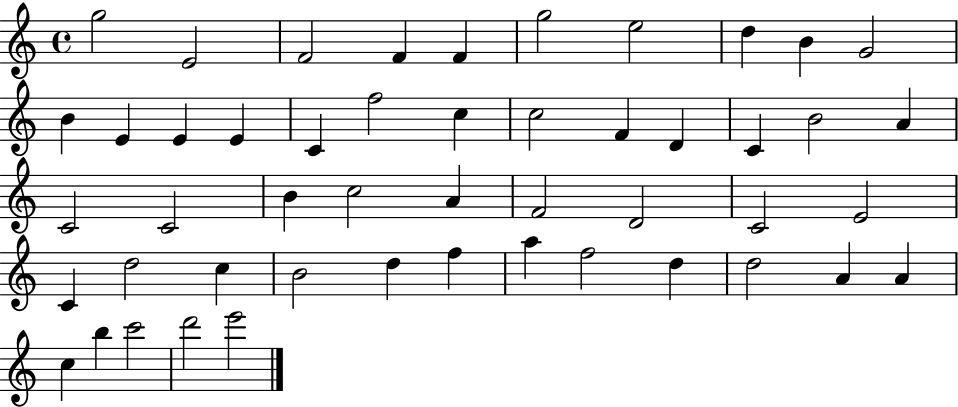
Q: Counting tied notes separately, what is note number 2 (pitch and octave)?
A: E4